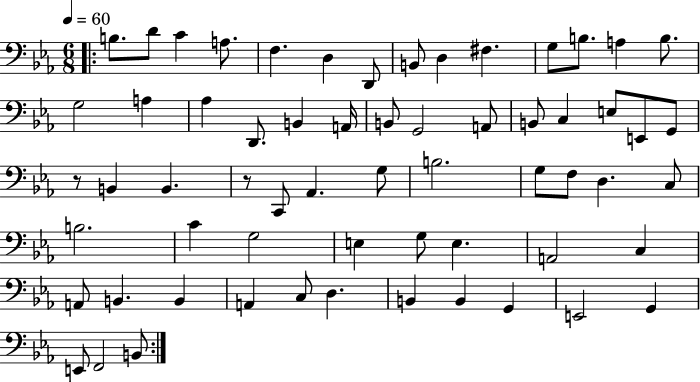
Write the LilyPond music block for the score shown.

{
  \clef bass
  \numericTimeSignature
  \time 6/8
  \key ees \major
  \tempo 4 = 60
  \repeat volta 2 { \bar ".|:" b8. d'8 c'4 a8. | f4. d4 d,8 | b,8 d4 fis4. | g8 b8. a4 b8. | \break g2 a4 | aes4 d,8. b,4 a,16 | b,8 g,2 a,8 | b,8 c4 e8 e,8 g,8 | \break r8 b,4 b,4. | r8 c,8 aes,4. g8 | b2. | g8 f8 d4. c8 | \break b2. | c'4 g2 | e4 g8 e4. | a,2 c4 | \break a,8 b,4. b,4 | a,4 c8 d4. | b,4 b,4 g,4 | e,2 g,4 | \break e,8 f,2 b,8 | }
}